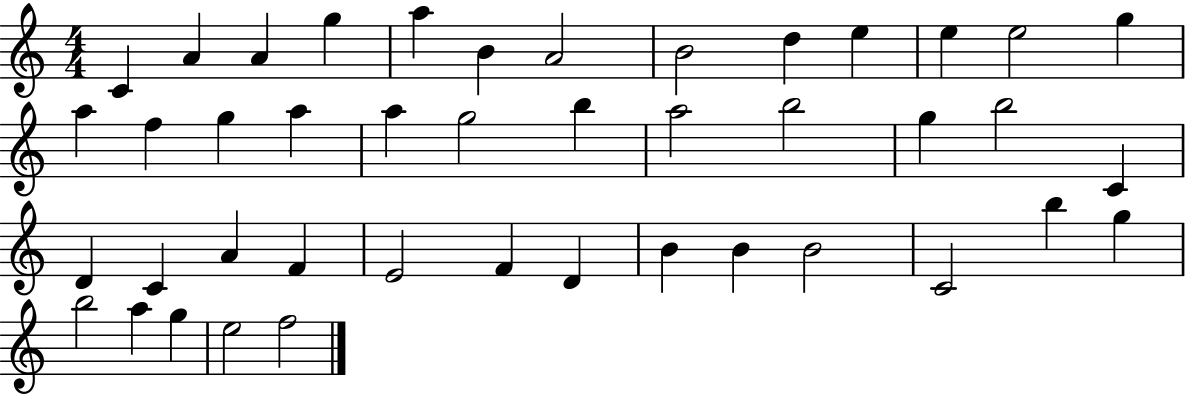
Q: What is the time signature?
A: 4/4